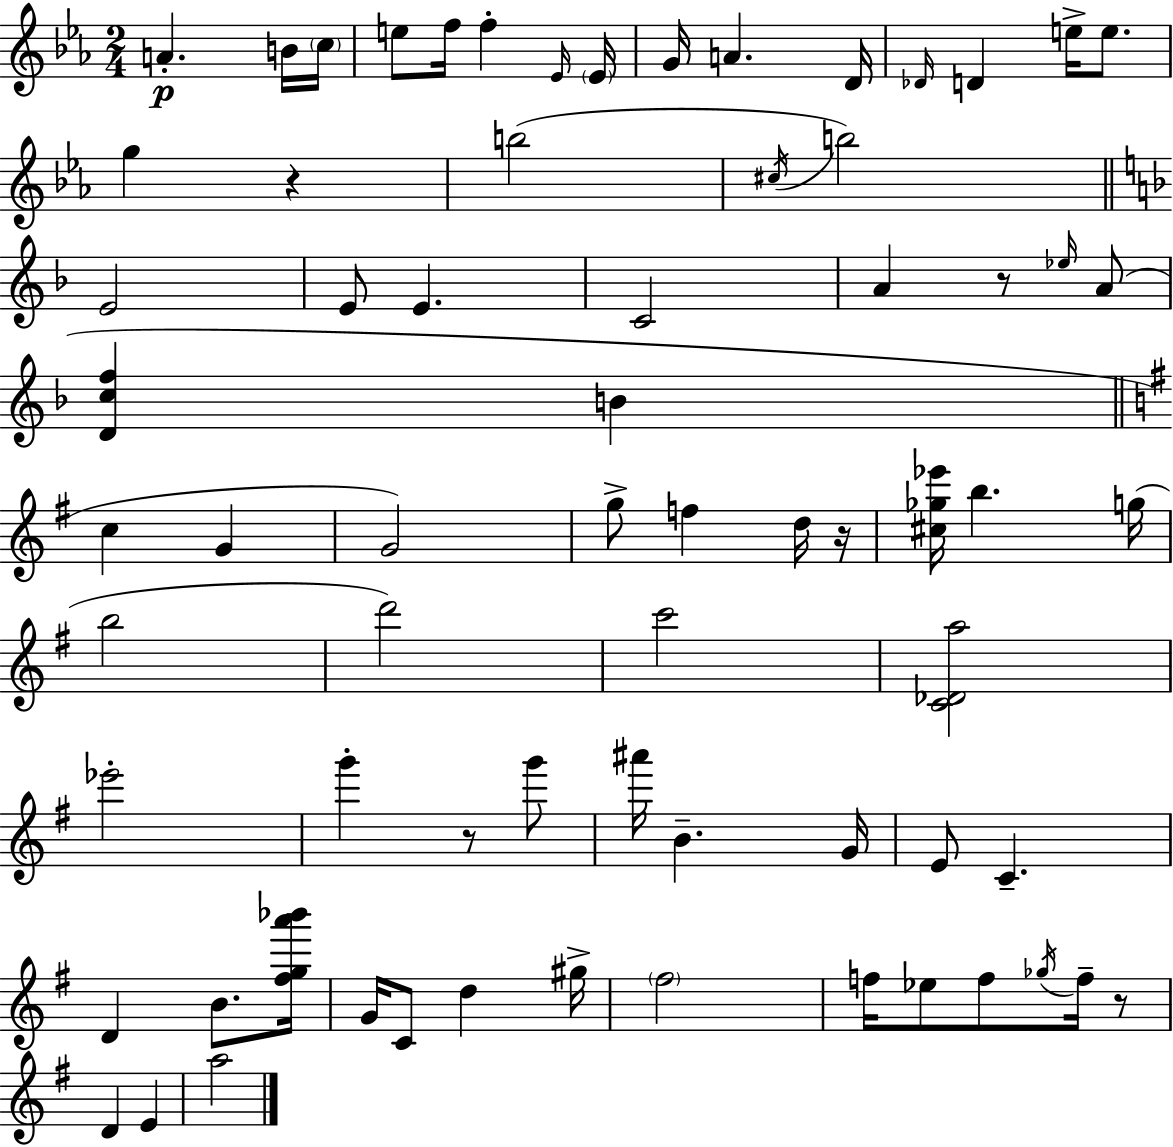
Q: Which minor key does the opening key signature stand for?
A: C minor